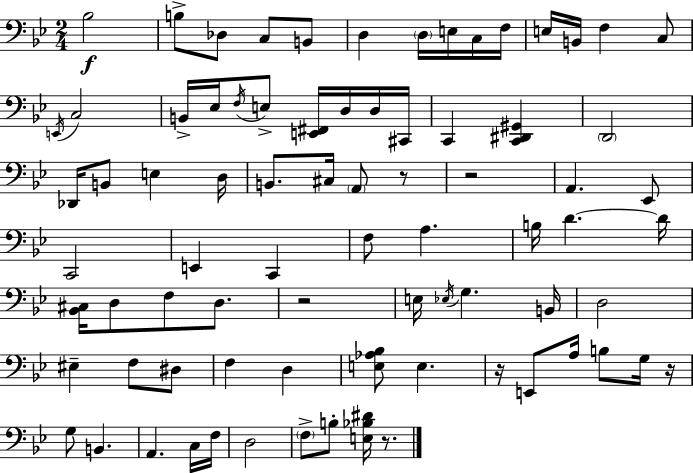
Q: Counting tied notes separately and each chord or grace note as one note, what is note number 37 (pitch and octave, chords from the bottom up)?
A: C2